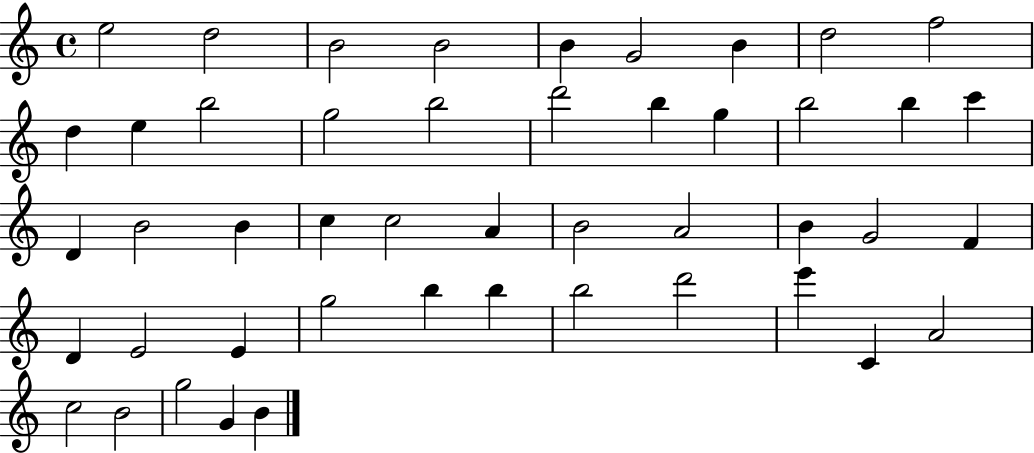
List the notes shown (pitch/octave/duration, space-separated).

E5/h D5/h B4/h B4/h B4/q G4/h B4/q D5/h F5/h D5/q E5/q B5/h G5/h B5/h D6/h B5/q G5/q B5/h B5/q C6/q D4/q B4/h B4/q C5/q C5/h A4/q B4/h A4/h B4/q G4/h F4/q D4/q E4/h E4/q G5/h B5/q B5/q B5/h D6/h E6/q C4/q A4/h C5/h B4/h G5/h G4/q B4/q